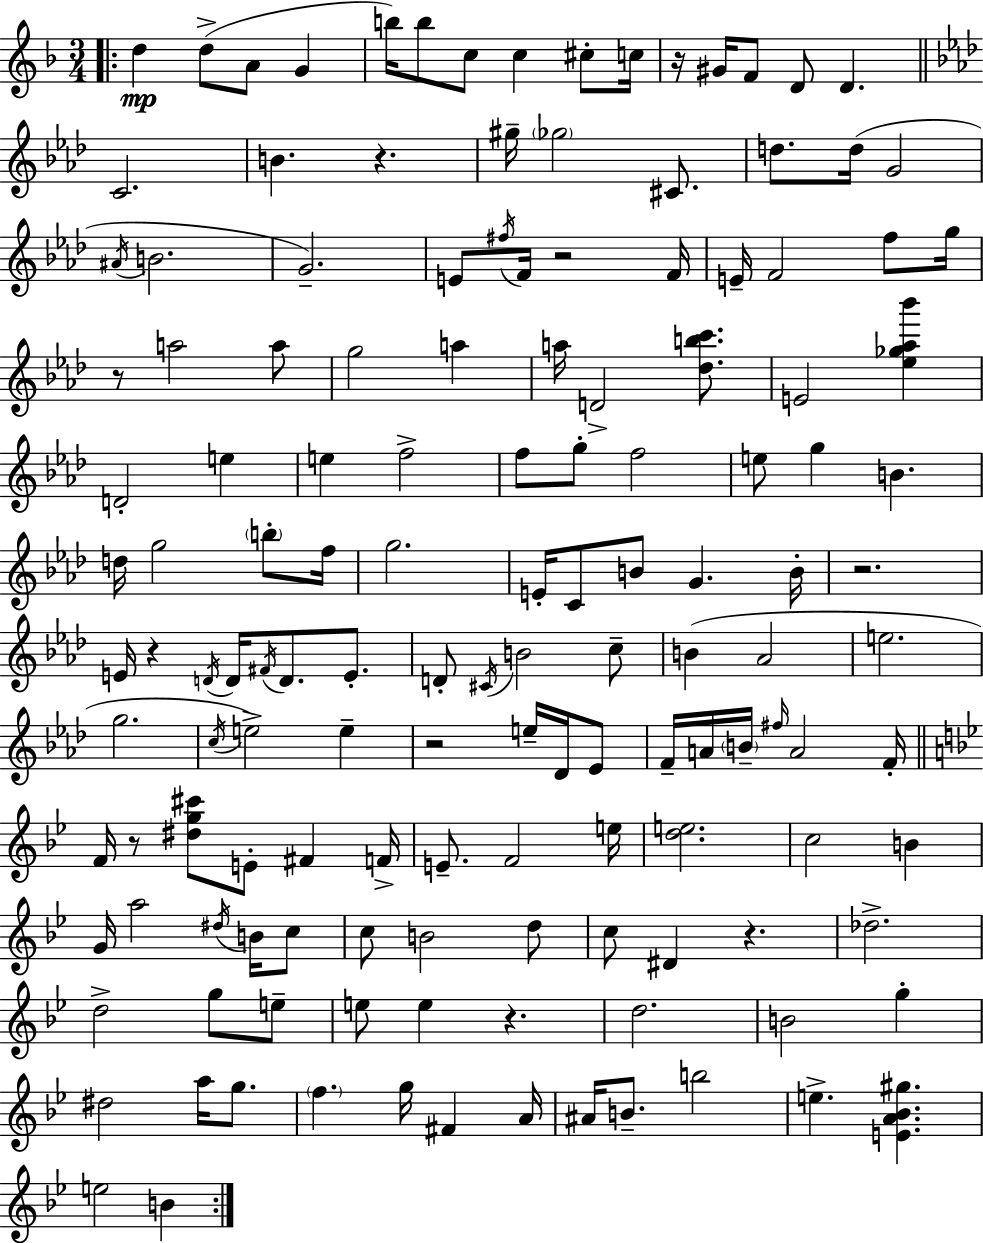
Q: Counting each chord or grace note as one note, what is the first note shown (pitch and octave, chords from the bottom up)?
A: D5